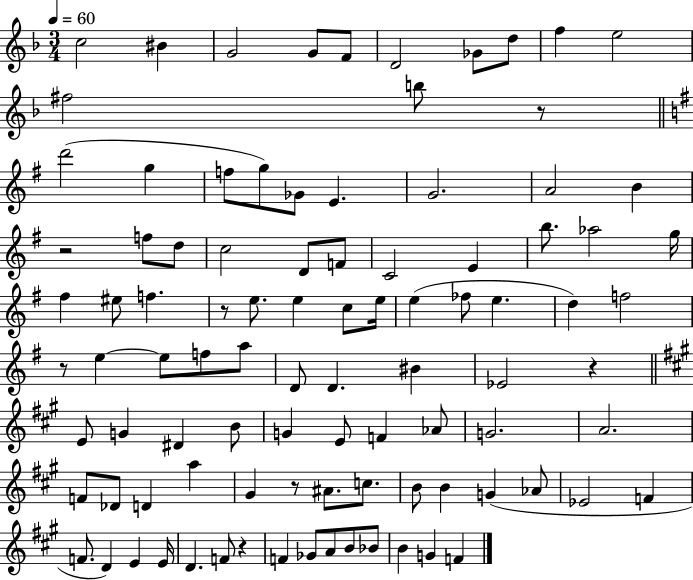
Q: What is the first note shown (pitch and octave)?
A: C5